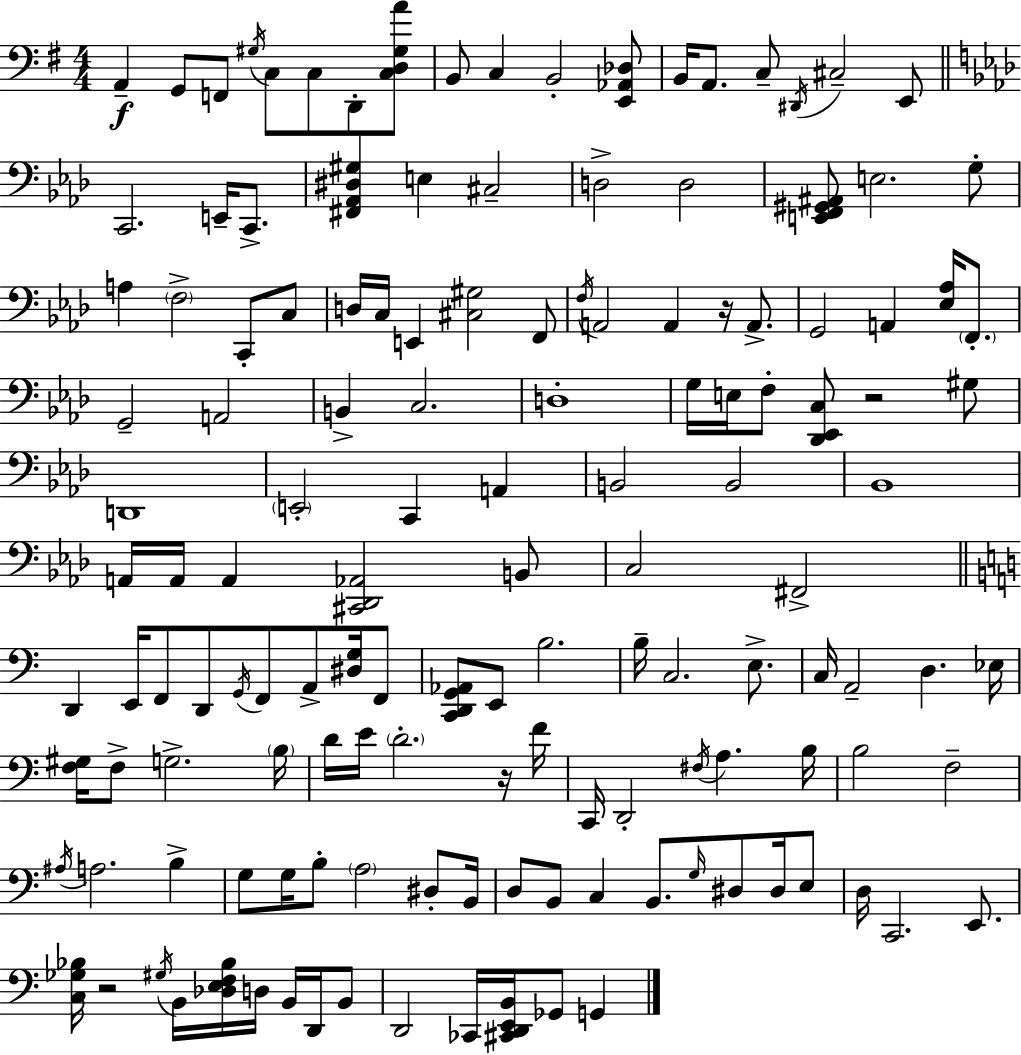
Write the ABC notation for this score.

X:1
T:
M:4/4
L:1/8
K:Em clef=bass
!f!!tenuto!A,,2 G,, =F,, {/^G,/2} C, C, .D,, [C,D,^G,A] | B,, C,2 .B,,4 [E,,_A,,_D,] | B,,/2 A,,3/2 !tenuto!C, {/^D,,/2} !tenuto!^C,4 E,, ||
K:Ab clef=bass
C,,6 !tenuto!=E,,/2 !accent!C,,3/2 | [^F,,A,,^D,^G,]2 =E,2 !tenuto!^C,4 | !accent!=D,4 =D,4 | [=E,,F,,^G,,^A,,] =E,6 .=G, |
=A,2 !accent!F,4 .C,, C, | =D,/2 C,/2 =E,,2 [^C,^G,]4 F,, | {/F,/2} =A,,4 =A,,2 z/2 !accent!=A,,3/2 | G,,4 =A,,2 [E,_A,]/2 .F,,3/2 |
!tenuto!G,,4 =A,,4 | !accent!=B,,2 C,6 | .=D,8 | G,/2 =E,/2 .F, [D,,_E,,C,] z4 ^G, |
=D,,8 | .=E,,4 C,,2 =A,,2 | =B,,4 =B,,4 | B,,8 |
=A,,/2 =A,,/2 =A,,2 [^C,,D,,_A,,]4 =B,, | C,4 !accent!^F,,4 ||
K:Am clef=bass
D,,2 E,,/2 F,, D,, {/G,,/2} F,, !accent!A,, [^D,G,]/2 F,, | [C,,D,,G,,_A,,] E,, B,6 | !tenuto!B,/2 C,6 !accent!E,3/2 | C,/2 !tenuto!A,,4 D,3 _E,/2 |
[F,^G,]/2 !accent!F, !accent!=G,6 B,/2 | D/2 E/2 .D6 z/2 F/2 | C,,/2 .D,,4 {/^F,/2} A,3 B,/2 | B,4 !tenuto!F,4 |
{/^A,/2} =A,6 !accent!B,2 | G, G,/2 .B, A,4 .^D, B,,/2 | D, B,, C,2 B,,3/2 {G,/2} ^D, ^D,/2 E, | D,/2 C,,6 E,,3/2 |
[C,_G,_B,]/2 z4 {/^G,/2} =B,,/2 [_D,E,F,_B,]/2 =D,/2 =B,,/2 =D,,/2 =B,, | D,,4 _C,,/2 [^C,,D,,E,,B,,]/2 _G,, =G,,2 |]